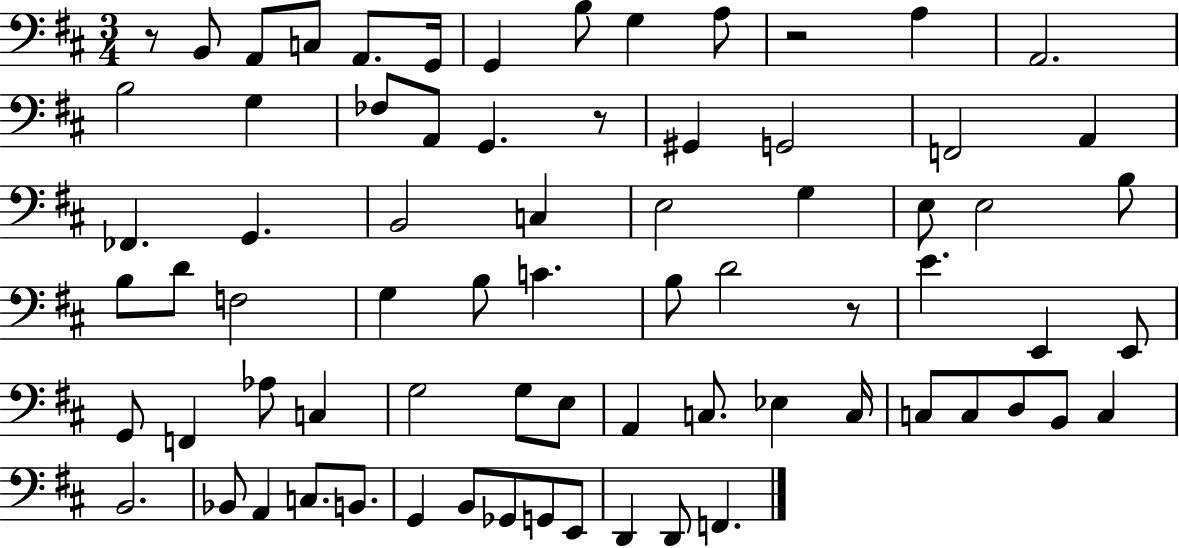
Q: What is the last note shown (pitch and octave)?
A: F2